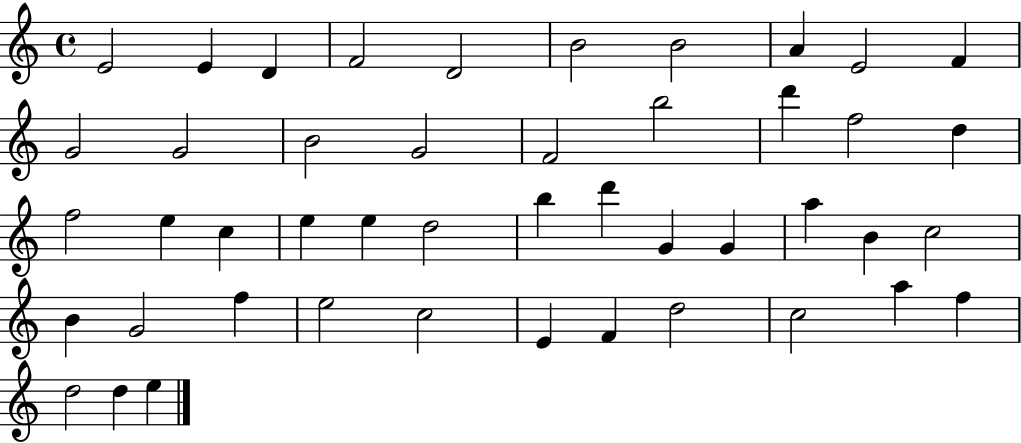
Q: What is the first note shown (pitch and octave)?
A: E4